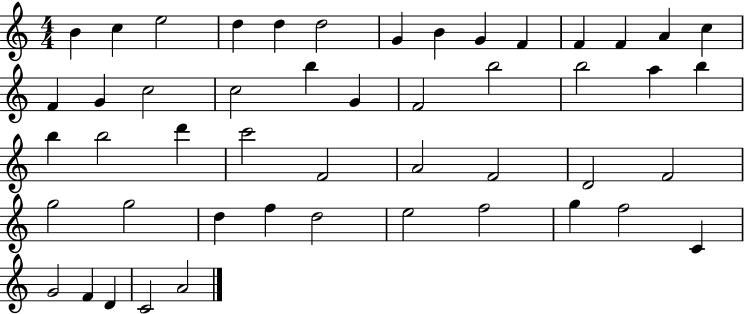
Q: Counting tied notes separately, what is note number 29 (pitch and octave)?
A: C6